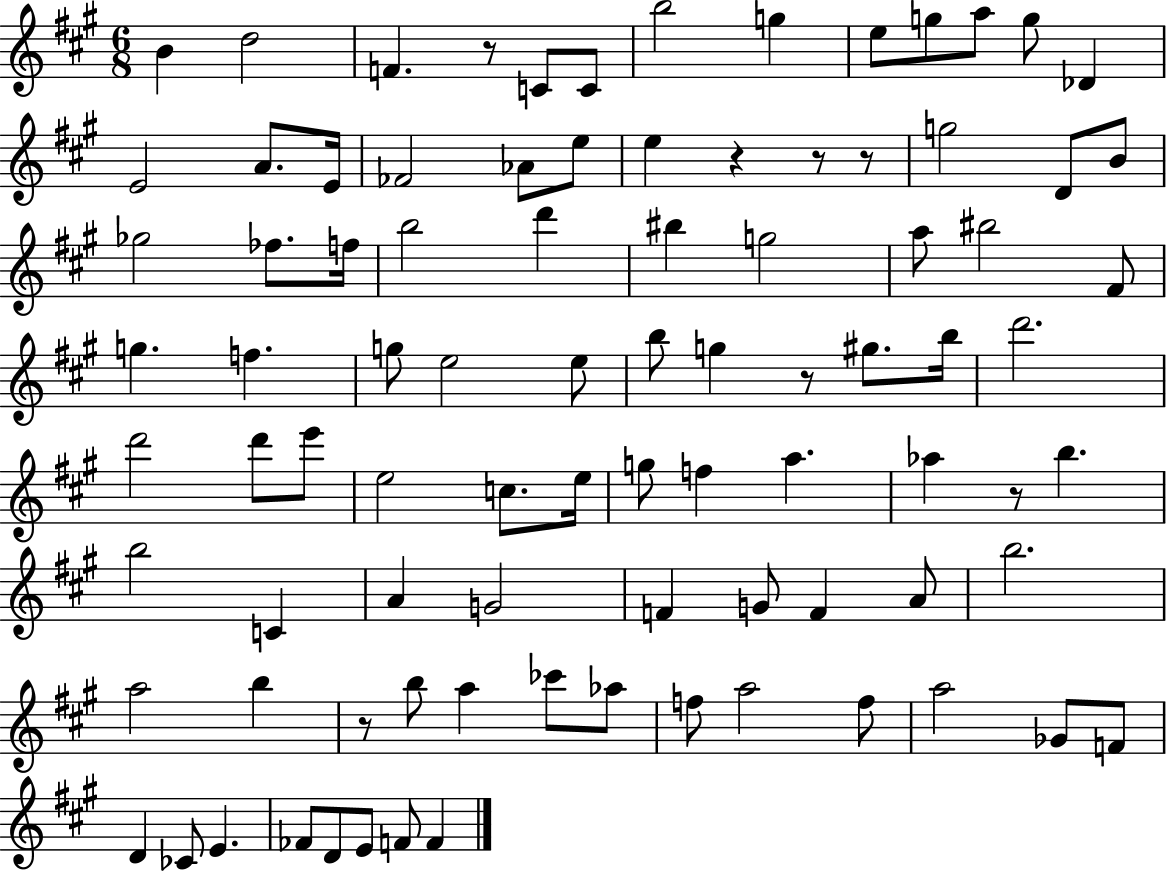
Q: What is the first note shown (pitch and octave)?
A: B4